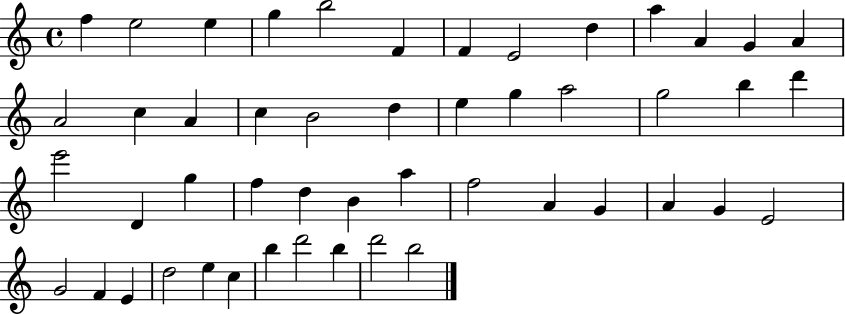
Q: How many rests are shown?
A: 0